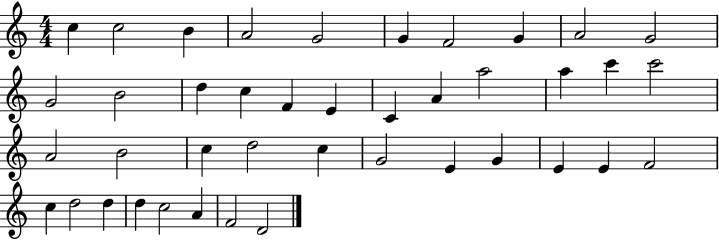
X:1
T:
M:4/4
L:1/8
K:C
c2 c4 B2 | A4 G4 | G2 F4 G2 | A4 G4 |
G4 B4 | d2 c2 F2 E2 | C2 A2 a4 | a2 c'2 c'4 |
A4 B4 | c2 d4 c2 | G4 E2 G2 | E2 E2 F4 |
c2 d4 d2 | d2 c4 A2 | F4 D4 |]